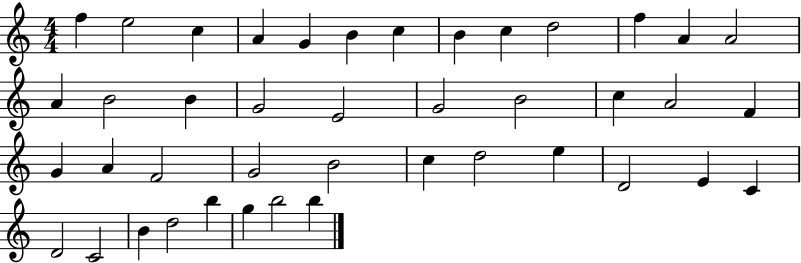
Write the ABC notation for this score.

X:1
T:
M:4/4
L:1/8
K:C
f2 e4 c2 | A2 G2 B2 c2 | B2 c2 d4 | f2 A2 A4 |
A2 B4 B2 | G4 E4 | G4 B4 | c2 A4 F2 |
G2 A2 F4 | G4 B4 | c2 d4 e2 | D4 E2 C2 |
D4 C4 | B2 d4 b2 | g2 b4 b2 |]